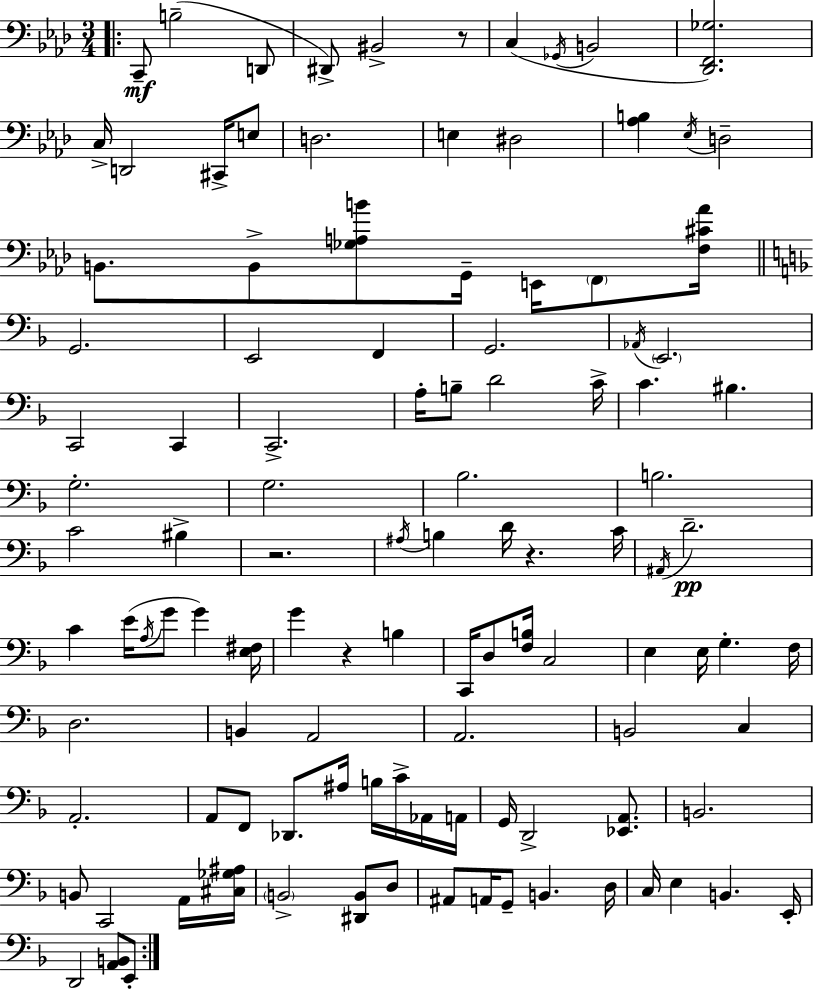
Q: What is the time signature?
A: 3/4